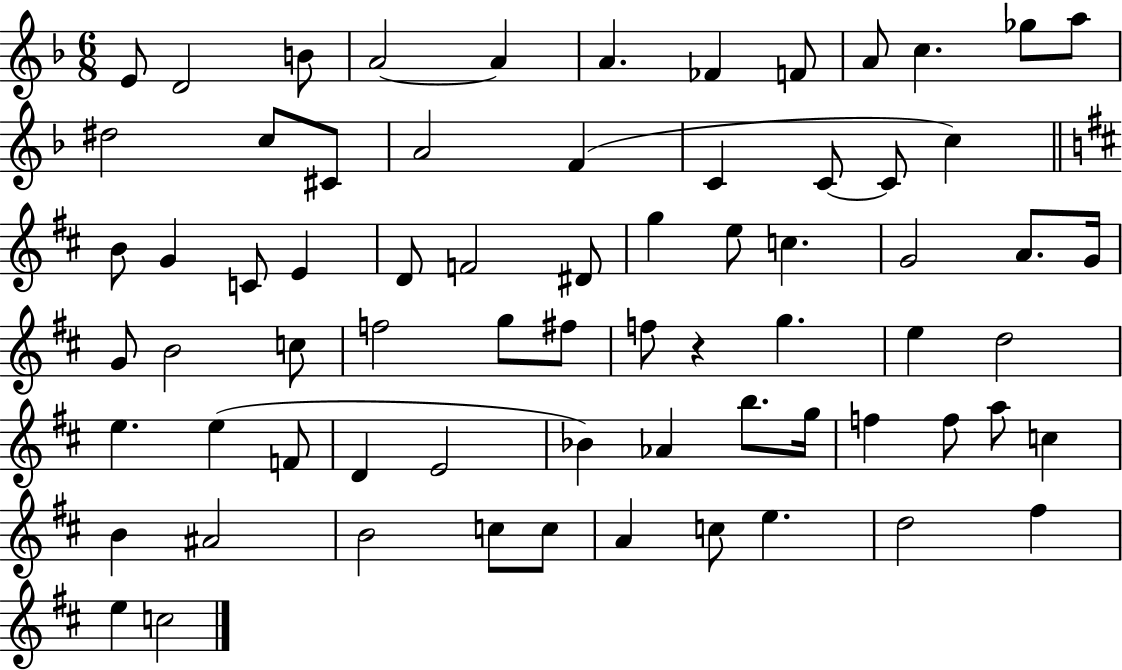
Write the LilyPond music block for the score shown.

{
  \clef treble
  \numericTimeSignature
  \time 6/8
  \key f \major
  e'8 d'2 b'8 | a'2~ a'4 | a'4. fes'4 f'8 | a'8 c''4. ges''8 a''8 | \break dis''2 c''8 cis'8 | a'2 f'4( | c'4 c'8~ c'8 c''4) | \bar "||" \break \key d \major b'8 g'4 c'8 e'4 | d'8 f'2 dis'8 | g''4 e''8 c''4. | g'2 a'8. g'16 | \break g'8 b'2 c''8 | f''2 g''8 fis''8 | f''8 r4 g''4. | e''4 d''2 | \break e''4. e''4( f'8 | d'4 e'2 | bes'4) aes'4 b''8. g''16 | f''4 f''8 a''8 c''4 | \break b'4 ais'2 | b'2 c''8 c''8 | a'4 c''8 e''4. | d''2 fis''4 | \break e''4 c''2 | \bar "|."
}